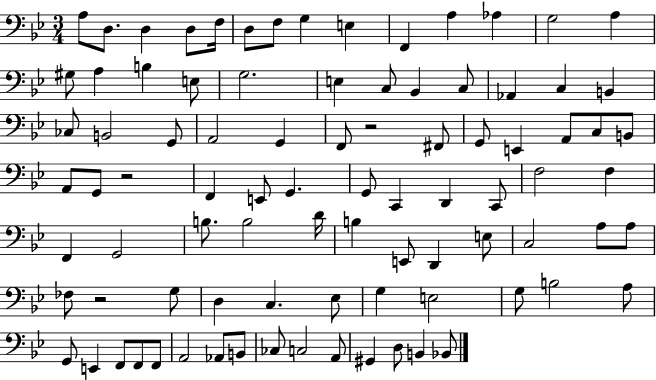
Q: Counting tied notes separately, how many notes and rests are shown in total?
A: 89